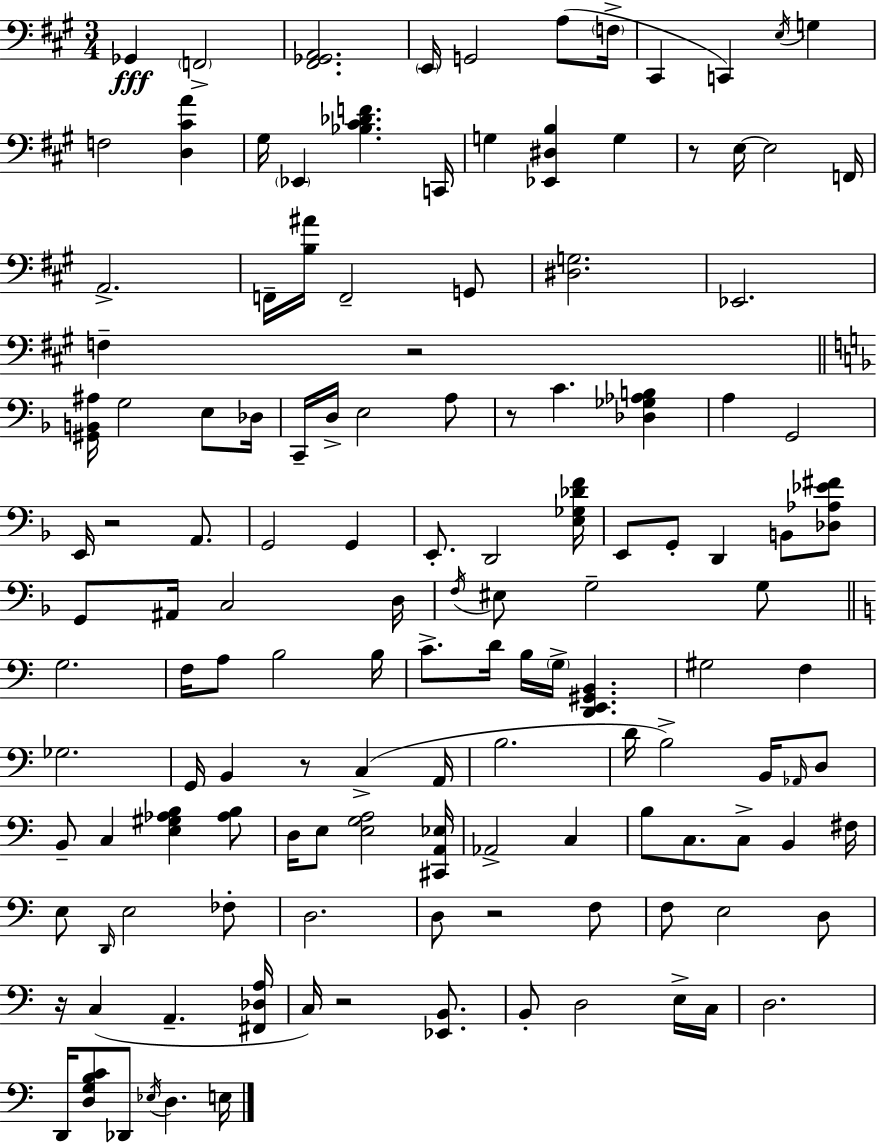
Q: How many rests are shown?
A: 8